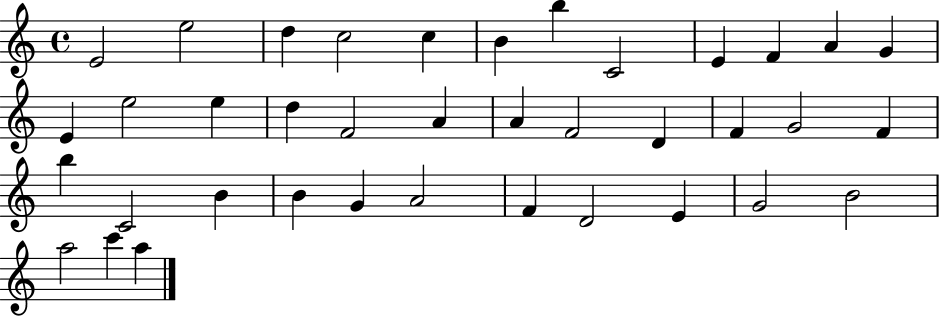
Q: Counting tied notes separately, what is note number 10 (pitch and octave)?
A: F4